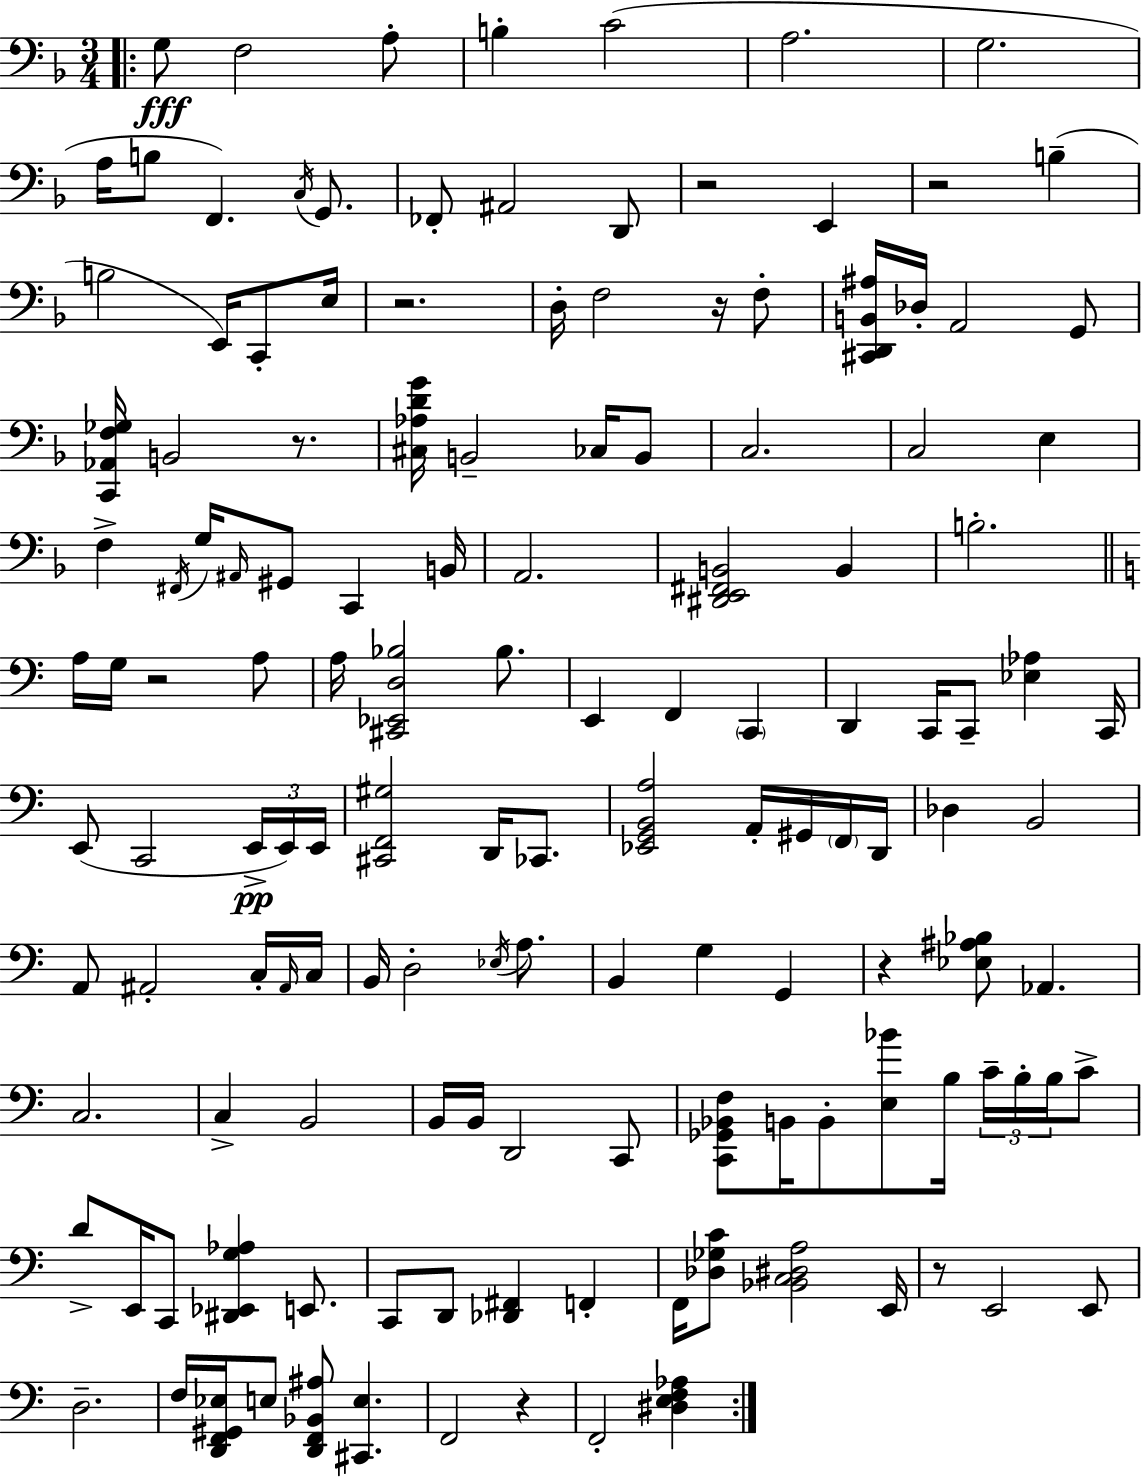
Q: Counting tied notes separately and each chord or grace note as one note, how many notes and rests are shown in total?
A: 140